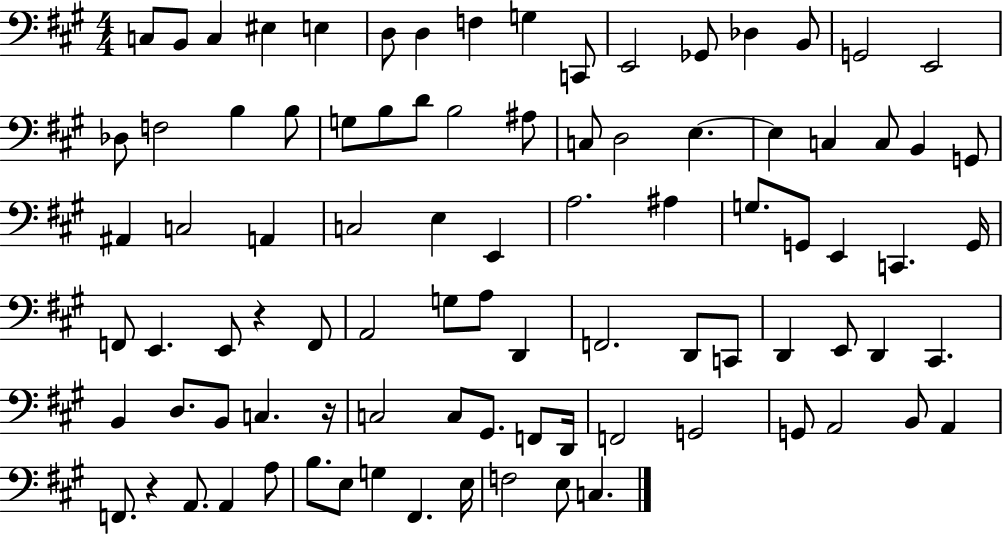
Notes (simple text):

C3/e B2/e C3/q E#3/q E3/q D3/e D3/q F3/q G3/q C2/e E2/h Gb2/e Db3/q B2/e G2/h E2/h Db3/e F3/h B3/q B3/e G3/e B3/e D4/e B3/h A#3/e C3/e D3/h E3/q. E3/q C3/q C3/e B2/q G2/e A#2/q C3/h A2/q C3/h E3/q E2/q A3/h. A#3/q G3/e. G2/e E2/q C2/q. G2/s F2/e E2/q. E2/e R/q F2/e A2/h G3/e A3/e D2/q F2/h. D2/e C2/e D2/q E2/e D2/q C#2/q. B2/q D3/e. B2/e C3/q. R/s C3/h C3/e G#2/e. F2/e D2/s F2/h G2/h G2/e A2/h B2/e A2/q F2/e. R/q A2/e. A2/q A3/e B3/e. E3/e G3/q F#2/q. E3/s F3/h E3/e C3/q.